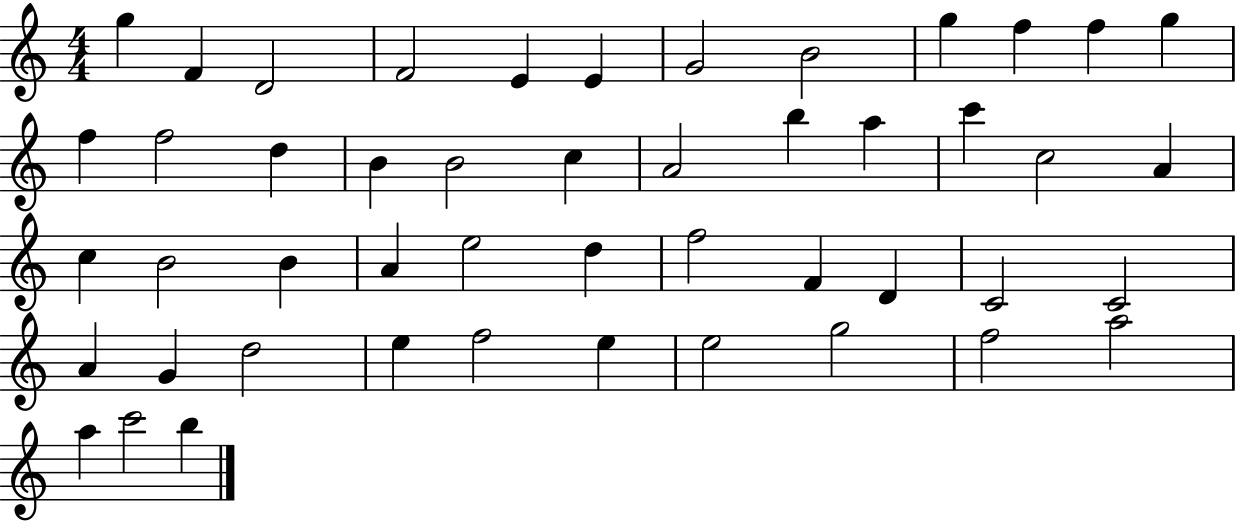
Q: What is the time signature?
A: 4/4